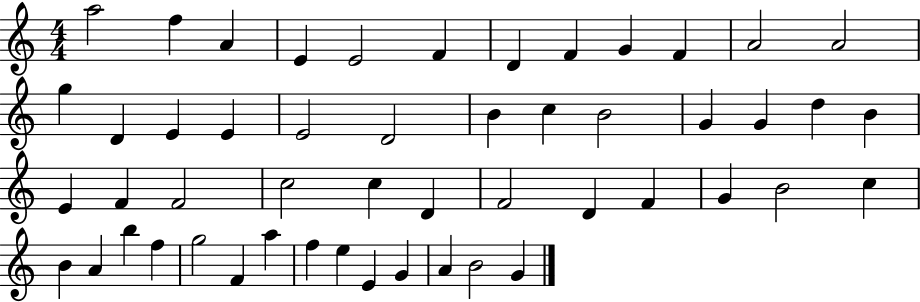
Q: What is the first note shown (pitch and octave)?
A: A5